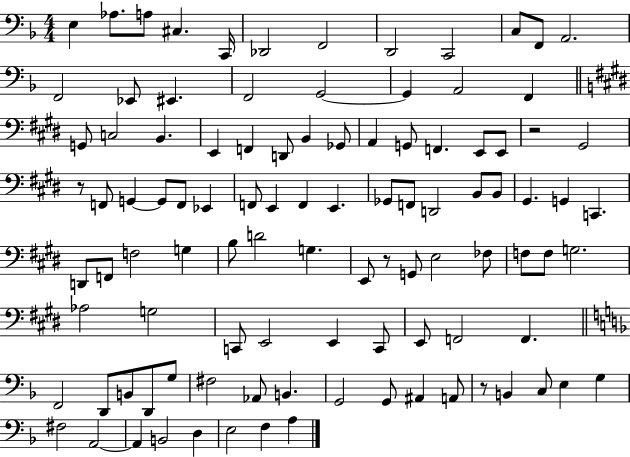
X:1
T:
M:4/4
L:1/8
K:F clef=bass
E,2 _A,3/2 =A, ^C,3 =C,,/2 | _D,,4 F,,4 | D,,4 C,,4 | C, F,, A,,6 |
F,,4 _E,, ^E,,3 | F,,4 G,,4- | G,,2 A,,4 F,,2 ||
K:E clef=bass
=G,, =C,4 B,,3 | E,,2 =F,,2 =D,, B,,2 _G,, | A,,2 =G,, =F,,3 E,, E,, | z4 G,,4 |
z =F,, =G,,2- =G,, =F,, _E,,2 | =F,, E,,2 =F,,2 E,,3 | _G,, =F,, =D,,4 B,, B,, | G,,3 =G,,2 =C,,3 |
=D,, =F,, =F,4 =G,2 | B, =D4 =G,3 | E,, z =G,, E,4 _F, | =F, =F, =G,6 |
_A,4 =G,4 | =C,, E,,4 E,,2 =C,, | E,, =F,,4 =F,,3 ||
K:F clef=bass
F,,4 D,, =B,, D,, G, | ^F,4 _A,, =B,,3 | G,,4 G,, ^A,,2 =A,, | z =B,,2 C, E,2 G,2 |
^F,4 A,,4- | A,,2 =B,,4 D,2 | E,4 F,2 A,2 |]